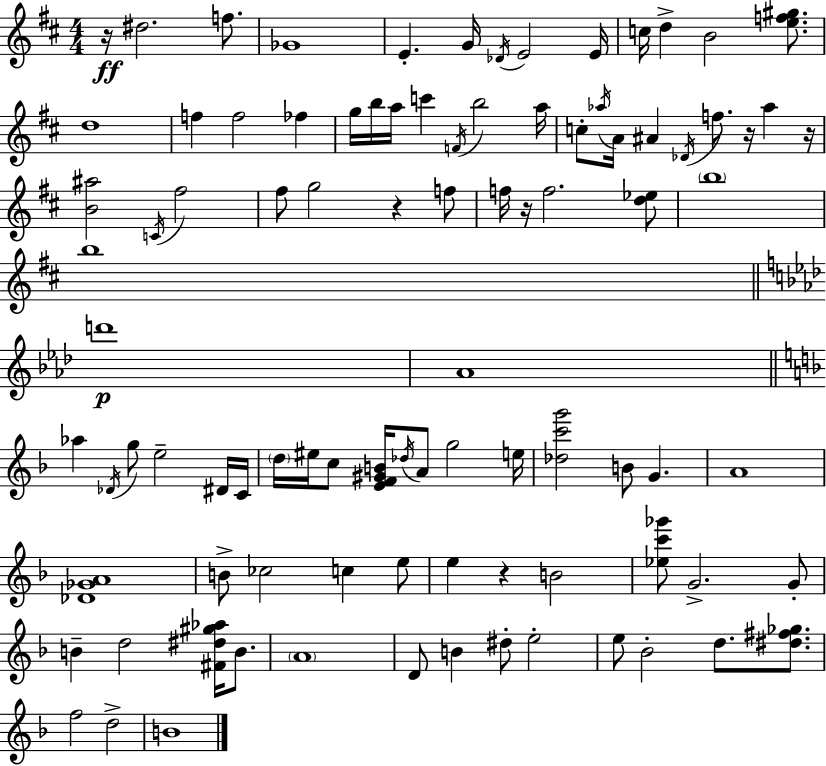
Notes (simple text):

R/s D#5/h. F5/e. Gb4/w E4/q. G4/s {Db4/s} E4/h E4/s C5/s D5/q B4/h [E5,F5,G#5]/e. D5/w F5/q F5/h Fb5/q G5/s B5/s A5/s C6/q {F4/s} B5/h A5/s C5/e {Ab5/s} A4/s A#4/q {Db4/s} F5/e. R/s Ab5/q R/s [B4,A#5]/h {C4/s} F#5/h F#5/e G5/h R/q F5/e F5/s R/s F5/h. [D5,Eb5]/e B5/w B5/w D6/w Ab4/w Ab5/q {Db4/s} G5/e E5/h D#4/s C4/s D5/s E#5/s C5/e [E4,F4,G#4,B4]/s {Db5/s} A4/e G5/h E5/s [Db5,C6,G6]/h B4/e G4/q. A4/w [Db4,Gb4,A4]/w B4/e Cb5/h C5/q E5/e E5/q R/q B4/h [Eb5,C6,Gb6]/e G4/h. G4/e B4/q D5/h [F#4,D#5,G#5,Ab5]/s B4/e. A4/w D4/e B4/q D#5/e E5/h E5/e Bb4/h D5/e. [D#5,F#5,Gb5]/e. F5/h D5/h B4/w